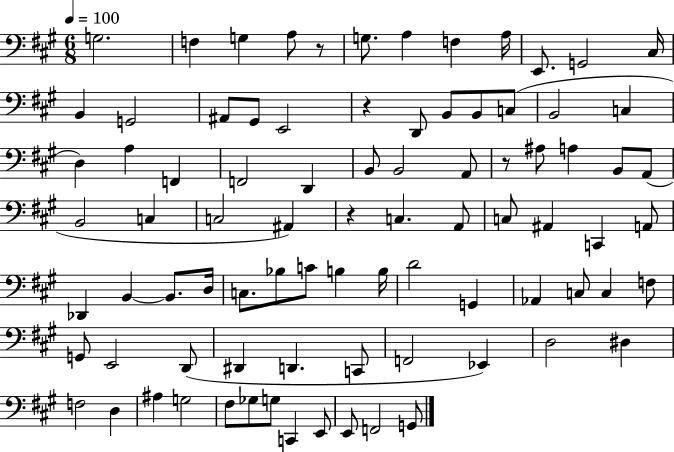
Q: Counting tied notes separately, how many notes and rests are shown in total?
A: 85